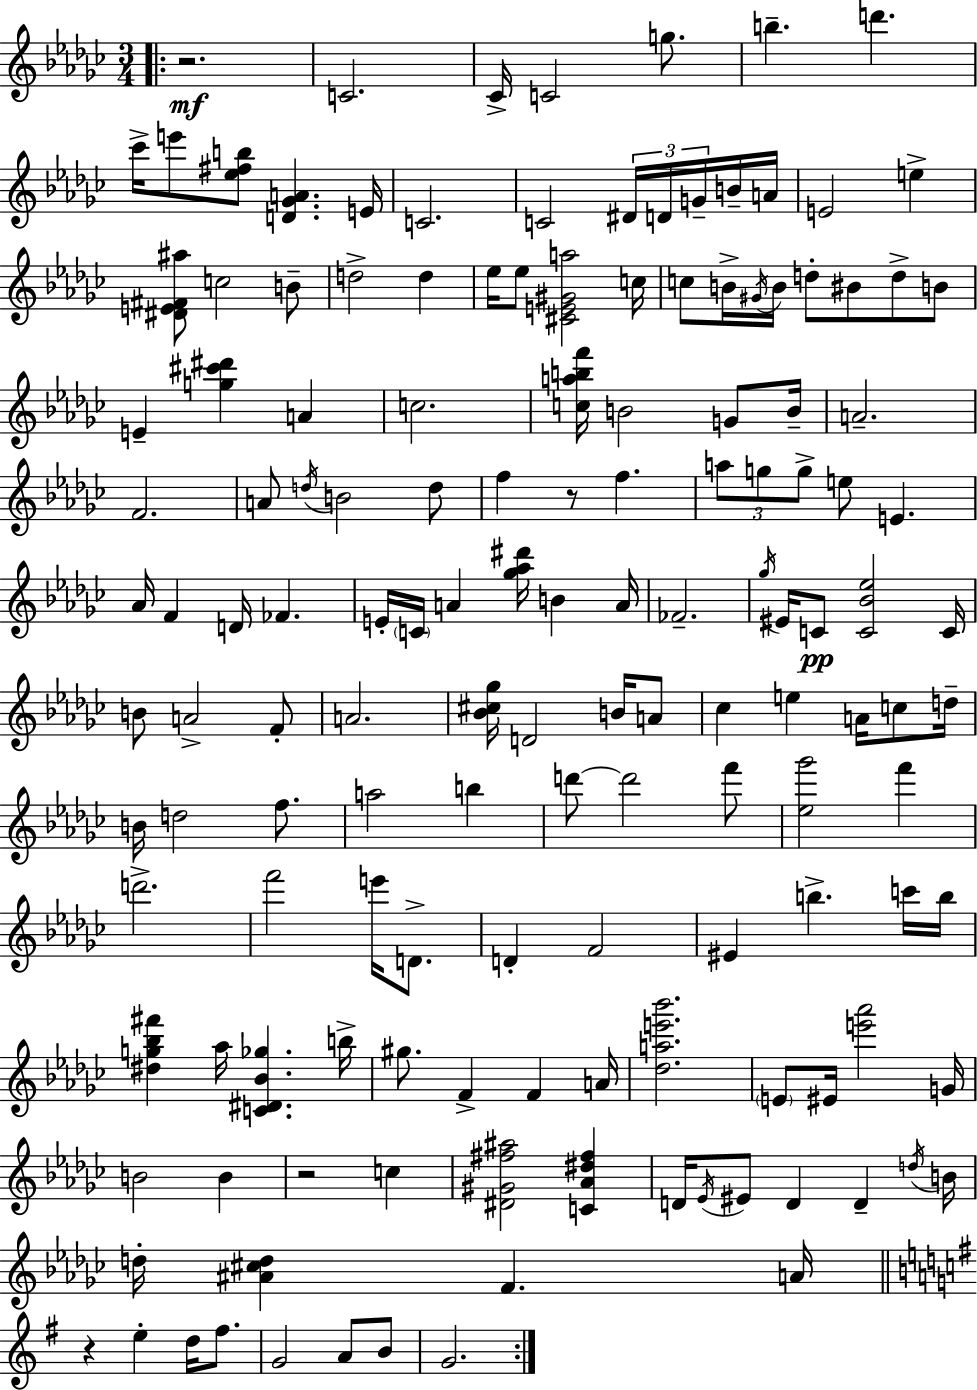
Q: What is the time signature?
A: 3/4